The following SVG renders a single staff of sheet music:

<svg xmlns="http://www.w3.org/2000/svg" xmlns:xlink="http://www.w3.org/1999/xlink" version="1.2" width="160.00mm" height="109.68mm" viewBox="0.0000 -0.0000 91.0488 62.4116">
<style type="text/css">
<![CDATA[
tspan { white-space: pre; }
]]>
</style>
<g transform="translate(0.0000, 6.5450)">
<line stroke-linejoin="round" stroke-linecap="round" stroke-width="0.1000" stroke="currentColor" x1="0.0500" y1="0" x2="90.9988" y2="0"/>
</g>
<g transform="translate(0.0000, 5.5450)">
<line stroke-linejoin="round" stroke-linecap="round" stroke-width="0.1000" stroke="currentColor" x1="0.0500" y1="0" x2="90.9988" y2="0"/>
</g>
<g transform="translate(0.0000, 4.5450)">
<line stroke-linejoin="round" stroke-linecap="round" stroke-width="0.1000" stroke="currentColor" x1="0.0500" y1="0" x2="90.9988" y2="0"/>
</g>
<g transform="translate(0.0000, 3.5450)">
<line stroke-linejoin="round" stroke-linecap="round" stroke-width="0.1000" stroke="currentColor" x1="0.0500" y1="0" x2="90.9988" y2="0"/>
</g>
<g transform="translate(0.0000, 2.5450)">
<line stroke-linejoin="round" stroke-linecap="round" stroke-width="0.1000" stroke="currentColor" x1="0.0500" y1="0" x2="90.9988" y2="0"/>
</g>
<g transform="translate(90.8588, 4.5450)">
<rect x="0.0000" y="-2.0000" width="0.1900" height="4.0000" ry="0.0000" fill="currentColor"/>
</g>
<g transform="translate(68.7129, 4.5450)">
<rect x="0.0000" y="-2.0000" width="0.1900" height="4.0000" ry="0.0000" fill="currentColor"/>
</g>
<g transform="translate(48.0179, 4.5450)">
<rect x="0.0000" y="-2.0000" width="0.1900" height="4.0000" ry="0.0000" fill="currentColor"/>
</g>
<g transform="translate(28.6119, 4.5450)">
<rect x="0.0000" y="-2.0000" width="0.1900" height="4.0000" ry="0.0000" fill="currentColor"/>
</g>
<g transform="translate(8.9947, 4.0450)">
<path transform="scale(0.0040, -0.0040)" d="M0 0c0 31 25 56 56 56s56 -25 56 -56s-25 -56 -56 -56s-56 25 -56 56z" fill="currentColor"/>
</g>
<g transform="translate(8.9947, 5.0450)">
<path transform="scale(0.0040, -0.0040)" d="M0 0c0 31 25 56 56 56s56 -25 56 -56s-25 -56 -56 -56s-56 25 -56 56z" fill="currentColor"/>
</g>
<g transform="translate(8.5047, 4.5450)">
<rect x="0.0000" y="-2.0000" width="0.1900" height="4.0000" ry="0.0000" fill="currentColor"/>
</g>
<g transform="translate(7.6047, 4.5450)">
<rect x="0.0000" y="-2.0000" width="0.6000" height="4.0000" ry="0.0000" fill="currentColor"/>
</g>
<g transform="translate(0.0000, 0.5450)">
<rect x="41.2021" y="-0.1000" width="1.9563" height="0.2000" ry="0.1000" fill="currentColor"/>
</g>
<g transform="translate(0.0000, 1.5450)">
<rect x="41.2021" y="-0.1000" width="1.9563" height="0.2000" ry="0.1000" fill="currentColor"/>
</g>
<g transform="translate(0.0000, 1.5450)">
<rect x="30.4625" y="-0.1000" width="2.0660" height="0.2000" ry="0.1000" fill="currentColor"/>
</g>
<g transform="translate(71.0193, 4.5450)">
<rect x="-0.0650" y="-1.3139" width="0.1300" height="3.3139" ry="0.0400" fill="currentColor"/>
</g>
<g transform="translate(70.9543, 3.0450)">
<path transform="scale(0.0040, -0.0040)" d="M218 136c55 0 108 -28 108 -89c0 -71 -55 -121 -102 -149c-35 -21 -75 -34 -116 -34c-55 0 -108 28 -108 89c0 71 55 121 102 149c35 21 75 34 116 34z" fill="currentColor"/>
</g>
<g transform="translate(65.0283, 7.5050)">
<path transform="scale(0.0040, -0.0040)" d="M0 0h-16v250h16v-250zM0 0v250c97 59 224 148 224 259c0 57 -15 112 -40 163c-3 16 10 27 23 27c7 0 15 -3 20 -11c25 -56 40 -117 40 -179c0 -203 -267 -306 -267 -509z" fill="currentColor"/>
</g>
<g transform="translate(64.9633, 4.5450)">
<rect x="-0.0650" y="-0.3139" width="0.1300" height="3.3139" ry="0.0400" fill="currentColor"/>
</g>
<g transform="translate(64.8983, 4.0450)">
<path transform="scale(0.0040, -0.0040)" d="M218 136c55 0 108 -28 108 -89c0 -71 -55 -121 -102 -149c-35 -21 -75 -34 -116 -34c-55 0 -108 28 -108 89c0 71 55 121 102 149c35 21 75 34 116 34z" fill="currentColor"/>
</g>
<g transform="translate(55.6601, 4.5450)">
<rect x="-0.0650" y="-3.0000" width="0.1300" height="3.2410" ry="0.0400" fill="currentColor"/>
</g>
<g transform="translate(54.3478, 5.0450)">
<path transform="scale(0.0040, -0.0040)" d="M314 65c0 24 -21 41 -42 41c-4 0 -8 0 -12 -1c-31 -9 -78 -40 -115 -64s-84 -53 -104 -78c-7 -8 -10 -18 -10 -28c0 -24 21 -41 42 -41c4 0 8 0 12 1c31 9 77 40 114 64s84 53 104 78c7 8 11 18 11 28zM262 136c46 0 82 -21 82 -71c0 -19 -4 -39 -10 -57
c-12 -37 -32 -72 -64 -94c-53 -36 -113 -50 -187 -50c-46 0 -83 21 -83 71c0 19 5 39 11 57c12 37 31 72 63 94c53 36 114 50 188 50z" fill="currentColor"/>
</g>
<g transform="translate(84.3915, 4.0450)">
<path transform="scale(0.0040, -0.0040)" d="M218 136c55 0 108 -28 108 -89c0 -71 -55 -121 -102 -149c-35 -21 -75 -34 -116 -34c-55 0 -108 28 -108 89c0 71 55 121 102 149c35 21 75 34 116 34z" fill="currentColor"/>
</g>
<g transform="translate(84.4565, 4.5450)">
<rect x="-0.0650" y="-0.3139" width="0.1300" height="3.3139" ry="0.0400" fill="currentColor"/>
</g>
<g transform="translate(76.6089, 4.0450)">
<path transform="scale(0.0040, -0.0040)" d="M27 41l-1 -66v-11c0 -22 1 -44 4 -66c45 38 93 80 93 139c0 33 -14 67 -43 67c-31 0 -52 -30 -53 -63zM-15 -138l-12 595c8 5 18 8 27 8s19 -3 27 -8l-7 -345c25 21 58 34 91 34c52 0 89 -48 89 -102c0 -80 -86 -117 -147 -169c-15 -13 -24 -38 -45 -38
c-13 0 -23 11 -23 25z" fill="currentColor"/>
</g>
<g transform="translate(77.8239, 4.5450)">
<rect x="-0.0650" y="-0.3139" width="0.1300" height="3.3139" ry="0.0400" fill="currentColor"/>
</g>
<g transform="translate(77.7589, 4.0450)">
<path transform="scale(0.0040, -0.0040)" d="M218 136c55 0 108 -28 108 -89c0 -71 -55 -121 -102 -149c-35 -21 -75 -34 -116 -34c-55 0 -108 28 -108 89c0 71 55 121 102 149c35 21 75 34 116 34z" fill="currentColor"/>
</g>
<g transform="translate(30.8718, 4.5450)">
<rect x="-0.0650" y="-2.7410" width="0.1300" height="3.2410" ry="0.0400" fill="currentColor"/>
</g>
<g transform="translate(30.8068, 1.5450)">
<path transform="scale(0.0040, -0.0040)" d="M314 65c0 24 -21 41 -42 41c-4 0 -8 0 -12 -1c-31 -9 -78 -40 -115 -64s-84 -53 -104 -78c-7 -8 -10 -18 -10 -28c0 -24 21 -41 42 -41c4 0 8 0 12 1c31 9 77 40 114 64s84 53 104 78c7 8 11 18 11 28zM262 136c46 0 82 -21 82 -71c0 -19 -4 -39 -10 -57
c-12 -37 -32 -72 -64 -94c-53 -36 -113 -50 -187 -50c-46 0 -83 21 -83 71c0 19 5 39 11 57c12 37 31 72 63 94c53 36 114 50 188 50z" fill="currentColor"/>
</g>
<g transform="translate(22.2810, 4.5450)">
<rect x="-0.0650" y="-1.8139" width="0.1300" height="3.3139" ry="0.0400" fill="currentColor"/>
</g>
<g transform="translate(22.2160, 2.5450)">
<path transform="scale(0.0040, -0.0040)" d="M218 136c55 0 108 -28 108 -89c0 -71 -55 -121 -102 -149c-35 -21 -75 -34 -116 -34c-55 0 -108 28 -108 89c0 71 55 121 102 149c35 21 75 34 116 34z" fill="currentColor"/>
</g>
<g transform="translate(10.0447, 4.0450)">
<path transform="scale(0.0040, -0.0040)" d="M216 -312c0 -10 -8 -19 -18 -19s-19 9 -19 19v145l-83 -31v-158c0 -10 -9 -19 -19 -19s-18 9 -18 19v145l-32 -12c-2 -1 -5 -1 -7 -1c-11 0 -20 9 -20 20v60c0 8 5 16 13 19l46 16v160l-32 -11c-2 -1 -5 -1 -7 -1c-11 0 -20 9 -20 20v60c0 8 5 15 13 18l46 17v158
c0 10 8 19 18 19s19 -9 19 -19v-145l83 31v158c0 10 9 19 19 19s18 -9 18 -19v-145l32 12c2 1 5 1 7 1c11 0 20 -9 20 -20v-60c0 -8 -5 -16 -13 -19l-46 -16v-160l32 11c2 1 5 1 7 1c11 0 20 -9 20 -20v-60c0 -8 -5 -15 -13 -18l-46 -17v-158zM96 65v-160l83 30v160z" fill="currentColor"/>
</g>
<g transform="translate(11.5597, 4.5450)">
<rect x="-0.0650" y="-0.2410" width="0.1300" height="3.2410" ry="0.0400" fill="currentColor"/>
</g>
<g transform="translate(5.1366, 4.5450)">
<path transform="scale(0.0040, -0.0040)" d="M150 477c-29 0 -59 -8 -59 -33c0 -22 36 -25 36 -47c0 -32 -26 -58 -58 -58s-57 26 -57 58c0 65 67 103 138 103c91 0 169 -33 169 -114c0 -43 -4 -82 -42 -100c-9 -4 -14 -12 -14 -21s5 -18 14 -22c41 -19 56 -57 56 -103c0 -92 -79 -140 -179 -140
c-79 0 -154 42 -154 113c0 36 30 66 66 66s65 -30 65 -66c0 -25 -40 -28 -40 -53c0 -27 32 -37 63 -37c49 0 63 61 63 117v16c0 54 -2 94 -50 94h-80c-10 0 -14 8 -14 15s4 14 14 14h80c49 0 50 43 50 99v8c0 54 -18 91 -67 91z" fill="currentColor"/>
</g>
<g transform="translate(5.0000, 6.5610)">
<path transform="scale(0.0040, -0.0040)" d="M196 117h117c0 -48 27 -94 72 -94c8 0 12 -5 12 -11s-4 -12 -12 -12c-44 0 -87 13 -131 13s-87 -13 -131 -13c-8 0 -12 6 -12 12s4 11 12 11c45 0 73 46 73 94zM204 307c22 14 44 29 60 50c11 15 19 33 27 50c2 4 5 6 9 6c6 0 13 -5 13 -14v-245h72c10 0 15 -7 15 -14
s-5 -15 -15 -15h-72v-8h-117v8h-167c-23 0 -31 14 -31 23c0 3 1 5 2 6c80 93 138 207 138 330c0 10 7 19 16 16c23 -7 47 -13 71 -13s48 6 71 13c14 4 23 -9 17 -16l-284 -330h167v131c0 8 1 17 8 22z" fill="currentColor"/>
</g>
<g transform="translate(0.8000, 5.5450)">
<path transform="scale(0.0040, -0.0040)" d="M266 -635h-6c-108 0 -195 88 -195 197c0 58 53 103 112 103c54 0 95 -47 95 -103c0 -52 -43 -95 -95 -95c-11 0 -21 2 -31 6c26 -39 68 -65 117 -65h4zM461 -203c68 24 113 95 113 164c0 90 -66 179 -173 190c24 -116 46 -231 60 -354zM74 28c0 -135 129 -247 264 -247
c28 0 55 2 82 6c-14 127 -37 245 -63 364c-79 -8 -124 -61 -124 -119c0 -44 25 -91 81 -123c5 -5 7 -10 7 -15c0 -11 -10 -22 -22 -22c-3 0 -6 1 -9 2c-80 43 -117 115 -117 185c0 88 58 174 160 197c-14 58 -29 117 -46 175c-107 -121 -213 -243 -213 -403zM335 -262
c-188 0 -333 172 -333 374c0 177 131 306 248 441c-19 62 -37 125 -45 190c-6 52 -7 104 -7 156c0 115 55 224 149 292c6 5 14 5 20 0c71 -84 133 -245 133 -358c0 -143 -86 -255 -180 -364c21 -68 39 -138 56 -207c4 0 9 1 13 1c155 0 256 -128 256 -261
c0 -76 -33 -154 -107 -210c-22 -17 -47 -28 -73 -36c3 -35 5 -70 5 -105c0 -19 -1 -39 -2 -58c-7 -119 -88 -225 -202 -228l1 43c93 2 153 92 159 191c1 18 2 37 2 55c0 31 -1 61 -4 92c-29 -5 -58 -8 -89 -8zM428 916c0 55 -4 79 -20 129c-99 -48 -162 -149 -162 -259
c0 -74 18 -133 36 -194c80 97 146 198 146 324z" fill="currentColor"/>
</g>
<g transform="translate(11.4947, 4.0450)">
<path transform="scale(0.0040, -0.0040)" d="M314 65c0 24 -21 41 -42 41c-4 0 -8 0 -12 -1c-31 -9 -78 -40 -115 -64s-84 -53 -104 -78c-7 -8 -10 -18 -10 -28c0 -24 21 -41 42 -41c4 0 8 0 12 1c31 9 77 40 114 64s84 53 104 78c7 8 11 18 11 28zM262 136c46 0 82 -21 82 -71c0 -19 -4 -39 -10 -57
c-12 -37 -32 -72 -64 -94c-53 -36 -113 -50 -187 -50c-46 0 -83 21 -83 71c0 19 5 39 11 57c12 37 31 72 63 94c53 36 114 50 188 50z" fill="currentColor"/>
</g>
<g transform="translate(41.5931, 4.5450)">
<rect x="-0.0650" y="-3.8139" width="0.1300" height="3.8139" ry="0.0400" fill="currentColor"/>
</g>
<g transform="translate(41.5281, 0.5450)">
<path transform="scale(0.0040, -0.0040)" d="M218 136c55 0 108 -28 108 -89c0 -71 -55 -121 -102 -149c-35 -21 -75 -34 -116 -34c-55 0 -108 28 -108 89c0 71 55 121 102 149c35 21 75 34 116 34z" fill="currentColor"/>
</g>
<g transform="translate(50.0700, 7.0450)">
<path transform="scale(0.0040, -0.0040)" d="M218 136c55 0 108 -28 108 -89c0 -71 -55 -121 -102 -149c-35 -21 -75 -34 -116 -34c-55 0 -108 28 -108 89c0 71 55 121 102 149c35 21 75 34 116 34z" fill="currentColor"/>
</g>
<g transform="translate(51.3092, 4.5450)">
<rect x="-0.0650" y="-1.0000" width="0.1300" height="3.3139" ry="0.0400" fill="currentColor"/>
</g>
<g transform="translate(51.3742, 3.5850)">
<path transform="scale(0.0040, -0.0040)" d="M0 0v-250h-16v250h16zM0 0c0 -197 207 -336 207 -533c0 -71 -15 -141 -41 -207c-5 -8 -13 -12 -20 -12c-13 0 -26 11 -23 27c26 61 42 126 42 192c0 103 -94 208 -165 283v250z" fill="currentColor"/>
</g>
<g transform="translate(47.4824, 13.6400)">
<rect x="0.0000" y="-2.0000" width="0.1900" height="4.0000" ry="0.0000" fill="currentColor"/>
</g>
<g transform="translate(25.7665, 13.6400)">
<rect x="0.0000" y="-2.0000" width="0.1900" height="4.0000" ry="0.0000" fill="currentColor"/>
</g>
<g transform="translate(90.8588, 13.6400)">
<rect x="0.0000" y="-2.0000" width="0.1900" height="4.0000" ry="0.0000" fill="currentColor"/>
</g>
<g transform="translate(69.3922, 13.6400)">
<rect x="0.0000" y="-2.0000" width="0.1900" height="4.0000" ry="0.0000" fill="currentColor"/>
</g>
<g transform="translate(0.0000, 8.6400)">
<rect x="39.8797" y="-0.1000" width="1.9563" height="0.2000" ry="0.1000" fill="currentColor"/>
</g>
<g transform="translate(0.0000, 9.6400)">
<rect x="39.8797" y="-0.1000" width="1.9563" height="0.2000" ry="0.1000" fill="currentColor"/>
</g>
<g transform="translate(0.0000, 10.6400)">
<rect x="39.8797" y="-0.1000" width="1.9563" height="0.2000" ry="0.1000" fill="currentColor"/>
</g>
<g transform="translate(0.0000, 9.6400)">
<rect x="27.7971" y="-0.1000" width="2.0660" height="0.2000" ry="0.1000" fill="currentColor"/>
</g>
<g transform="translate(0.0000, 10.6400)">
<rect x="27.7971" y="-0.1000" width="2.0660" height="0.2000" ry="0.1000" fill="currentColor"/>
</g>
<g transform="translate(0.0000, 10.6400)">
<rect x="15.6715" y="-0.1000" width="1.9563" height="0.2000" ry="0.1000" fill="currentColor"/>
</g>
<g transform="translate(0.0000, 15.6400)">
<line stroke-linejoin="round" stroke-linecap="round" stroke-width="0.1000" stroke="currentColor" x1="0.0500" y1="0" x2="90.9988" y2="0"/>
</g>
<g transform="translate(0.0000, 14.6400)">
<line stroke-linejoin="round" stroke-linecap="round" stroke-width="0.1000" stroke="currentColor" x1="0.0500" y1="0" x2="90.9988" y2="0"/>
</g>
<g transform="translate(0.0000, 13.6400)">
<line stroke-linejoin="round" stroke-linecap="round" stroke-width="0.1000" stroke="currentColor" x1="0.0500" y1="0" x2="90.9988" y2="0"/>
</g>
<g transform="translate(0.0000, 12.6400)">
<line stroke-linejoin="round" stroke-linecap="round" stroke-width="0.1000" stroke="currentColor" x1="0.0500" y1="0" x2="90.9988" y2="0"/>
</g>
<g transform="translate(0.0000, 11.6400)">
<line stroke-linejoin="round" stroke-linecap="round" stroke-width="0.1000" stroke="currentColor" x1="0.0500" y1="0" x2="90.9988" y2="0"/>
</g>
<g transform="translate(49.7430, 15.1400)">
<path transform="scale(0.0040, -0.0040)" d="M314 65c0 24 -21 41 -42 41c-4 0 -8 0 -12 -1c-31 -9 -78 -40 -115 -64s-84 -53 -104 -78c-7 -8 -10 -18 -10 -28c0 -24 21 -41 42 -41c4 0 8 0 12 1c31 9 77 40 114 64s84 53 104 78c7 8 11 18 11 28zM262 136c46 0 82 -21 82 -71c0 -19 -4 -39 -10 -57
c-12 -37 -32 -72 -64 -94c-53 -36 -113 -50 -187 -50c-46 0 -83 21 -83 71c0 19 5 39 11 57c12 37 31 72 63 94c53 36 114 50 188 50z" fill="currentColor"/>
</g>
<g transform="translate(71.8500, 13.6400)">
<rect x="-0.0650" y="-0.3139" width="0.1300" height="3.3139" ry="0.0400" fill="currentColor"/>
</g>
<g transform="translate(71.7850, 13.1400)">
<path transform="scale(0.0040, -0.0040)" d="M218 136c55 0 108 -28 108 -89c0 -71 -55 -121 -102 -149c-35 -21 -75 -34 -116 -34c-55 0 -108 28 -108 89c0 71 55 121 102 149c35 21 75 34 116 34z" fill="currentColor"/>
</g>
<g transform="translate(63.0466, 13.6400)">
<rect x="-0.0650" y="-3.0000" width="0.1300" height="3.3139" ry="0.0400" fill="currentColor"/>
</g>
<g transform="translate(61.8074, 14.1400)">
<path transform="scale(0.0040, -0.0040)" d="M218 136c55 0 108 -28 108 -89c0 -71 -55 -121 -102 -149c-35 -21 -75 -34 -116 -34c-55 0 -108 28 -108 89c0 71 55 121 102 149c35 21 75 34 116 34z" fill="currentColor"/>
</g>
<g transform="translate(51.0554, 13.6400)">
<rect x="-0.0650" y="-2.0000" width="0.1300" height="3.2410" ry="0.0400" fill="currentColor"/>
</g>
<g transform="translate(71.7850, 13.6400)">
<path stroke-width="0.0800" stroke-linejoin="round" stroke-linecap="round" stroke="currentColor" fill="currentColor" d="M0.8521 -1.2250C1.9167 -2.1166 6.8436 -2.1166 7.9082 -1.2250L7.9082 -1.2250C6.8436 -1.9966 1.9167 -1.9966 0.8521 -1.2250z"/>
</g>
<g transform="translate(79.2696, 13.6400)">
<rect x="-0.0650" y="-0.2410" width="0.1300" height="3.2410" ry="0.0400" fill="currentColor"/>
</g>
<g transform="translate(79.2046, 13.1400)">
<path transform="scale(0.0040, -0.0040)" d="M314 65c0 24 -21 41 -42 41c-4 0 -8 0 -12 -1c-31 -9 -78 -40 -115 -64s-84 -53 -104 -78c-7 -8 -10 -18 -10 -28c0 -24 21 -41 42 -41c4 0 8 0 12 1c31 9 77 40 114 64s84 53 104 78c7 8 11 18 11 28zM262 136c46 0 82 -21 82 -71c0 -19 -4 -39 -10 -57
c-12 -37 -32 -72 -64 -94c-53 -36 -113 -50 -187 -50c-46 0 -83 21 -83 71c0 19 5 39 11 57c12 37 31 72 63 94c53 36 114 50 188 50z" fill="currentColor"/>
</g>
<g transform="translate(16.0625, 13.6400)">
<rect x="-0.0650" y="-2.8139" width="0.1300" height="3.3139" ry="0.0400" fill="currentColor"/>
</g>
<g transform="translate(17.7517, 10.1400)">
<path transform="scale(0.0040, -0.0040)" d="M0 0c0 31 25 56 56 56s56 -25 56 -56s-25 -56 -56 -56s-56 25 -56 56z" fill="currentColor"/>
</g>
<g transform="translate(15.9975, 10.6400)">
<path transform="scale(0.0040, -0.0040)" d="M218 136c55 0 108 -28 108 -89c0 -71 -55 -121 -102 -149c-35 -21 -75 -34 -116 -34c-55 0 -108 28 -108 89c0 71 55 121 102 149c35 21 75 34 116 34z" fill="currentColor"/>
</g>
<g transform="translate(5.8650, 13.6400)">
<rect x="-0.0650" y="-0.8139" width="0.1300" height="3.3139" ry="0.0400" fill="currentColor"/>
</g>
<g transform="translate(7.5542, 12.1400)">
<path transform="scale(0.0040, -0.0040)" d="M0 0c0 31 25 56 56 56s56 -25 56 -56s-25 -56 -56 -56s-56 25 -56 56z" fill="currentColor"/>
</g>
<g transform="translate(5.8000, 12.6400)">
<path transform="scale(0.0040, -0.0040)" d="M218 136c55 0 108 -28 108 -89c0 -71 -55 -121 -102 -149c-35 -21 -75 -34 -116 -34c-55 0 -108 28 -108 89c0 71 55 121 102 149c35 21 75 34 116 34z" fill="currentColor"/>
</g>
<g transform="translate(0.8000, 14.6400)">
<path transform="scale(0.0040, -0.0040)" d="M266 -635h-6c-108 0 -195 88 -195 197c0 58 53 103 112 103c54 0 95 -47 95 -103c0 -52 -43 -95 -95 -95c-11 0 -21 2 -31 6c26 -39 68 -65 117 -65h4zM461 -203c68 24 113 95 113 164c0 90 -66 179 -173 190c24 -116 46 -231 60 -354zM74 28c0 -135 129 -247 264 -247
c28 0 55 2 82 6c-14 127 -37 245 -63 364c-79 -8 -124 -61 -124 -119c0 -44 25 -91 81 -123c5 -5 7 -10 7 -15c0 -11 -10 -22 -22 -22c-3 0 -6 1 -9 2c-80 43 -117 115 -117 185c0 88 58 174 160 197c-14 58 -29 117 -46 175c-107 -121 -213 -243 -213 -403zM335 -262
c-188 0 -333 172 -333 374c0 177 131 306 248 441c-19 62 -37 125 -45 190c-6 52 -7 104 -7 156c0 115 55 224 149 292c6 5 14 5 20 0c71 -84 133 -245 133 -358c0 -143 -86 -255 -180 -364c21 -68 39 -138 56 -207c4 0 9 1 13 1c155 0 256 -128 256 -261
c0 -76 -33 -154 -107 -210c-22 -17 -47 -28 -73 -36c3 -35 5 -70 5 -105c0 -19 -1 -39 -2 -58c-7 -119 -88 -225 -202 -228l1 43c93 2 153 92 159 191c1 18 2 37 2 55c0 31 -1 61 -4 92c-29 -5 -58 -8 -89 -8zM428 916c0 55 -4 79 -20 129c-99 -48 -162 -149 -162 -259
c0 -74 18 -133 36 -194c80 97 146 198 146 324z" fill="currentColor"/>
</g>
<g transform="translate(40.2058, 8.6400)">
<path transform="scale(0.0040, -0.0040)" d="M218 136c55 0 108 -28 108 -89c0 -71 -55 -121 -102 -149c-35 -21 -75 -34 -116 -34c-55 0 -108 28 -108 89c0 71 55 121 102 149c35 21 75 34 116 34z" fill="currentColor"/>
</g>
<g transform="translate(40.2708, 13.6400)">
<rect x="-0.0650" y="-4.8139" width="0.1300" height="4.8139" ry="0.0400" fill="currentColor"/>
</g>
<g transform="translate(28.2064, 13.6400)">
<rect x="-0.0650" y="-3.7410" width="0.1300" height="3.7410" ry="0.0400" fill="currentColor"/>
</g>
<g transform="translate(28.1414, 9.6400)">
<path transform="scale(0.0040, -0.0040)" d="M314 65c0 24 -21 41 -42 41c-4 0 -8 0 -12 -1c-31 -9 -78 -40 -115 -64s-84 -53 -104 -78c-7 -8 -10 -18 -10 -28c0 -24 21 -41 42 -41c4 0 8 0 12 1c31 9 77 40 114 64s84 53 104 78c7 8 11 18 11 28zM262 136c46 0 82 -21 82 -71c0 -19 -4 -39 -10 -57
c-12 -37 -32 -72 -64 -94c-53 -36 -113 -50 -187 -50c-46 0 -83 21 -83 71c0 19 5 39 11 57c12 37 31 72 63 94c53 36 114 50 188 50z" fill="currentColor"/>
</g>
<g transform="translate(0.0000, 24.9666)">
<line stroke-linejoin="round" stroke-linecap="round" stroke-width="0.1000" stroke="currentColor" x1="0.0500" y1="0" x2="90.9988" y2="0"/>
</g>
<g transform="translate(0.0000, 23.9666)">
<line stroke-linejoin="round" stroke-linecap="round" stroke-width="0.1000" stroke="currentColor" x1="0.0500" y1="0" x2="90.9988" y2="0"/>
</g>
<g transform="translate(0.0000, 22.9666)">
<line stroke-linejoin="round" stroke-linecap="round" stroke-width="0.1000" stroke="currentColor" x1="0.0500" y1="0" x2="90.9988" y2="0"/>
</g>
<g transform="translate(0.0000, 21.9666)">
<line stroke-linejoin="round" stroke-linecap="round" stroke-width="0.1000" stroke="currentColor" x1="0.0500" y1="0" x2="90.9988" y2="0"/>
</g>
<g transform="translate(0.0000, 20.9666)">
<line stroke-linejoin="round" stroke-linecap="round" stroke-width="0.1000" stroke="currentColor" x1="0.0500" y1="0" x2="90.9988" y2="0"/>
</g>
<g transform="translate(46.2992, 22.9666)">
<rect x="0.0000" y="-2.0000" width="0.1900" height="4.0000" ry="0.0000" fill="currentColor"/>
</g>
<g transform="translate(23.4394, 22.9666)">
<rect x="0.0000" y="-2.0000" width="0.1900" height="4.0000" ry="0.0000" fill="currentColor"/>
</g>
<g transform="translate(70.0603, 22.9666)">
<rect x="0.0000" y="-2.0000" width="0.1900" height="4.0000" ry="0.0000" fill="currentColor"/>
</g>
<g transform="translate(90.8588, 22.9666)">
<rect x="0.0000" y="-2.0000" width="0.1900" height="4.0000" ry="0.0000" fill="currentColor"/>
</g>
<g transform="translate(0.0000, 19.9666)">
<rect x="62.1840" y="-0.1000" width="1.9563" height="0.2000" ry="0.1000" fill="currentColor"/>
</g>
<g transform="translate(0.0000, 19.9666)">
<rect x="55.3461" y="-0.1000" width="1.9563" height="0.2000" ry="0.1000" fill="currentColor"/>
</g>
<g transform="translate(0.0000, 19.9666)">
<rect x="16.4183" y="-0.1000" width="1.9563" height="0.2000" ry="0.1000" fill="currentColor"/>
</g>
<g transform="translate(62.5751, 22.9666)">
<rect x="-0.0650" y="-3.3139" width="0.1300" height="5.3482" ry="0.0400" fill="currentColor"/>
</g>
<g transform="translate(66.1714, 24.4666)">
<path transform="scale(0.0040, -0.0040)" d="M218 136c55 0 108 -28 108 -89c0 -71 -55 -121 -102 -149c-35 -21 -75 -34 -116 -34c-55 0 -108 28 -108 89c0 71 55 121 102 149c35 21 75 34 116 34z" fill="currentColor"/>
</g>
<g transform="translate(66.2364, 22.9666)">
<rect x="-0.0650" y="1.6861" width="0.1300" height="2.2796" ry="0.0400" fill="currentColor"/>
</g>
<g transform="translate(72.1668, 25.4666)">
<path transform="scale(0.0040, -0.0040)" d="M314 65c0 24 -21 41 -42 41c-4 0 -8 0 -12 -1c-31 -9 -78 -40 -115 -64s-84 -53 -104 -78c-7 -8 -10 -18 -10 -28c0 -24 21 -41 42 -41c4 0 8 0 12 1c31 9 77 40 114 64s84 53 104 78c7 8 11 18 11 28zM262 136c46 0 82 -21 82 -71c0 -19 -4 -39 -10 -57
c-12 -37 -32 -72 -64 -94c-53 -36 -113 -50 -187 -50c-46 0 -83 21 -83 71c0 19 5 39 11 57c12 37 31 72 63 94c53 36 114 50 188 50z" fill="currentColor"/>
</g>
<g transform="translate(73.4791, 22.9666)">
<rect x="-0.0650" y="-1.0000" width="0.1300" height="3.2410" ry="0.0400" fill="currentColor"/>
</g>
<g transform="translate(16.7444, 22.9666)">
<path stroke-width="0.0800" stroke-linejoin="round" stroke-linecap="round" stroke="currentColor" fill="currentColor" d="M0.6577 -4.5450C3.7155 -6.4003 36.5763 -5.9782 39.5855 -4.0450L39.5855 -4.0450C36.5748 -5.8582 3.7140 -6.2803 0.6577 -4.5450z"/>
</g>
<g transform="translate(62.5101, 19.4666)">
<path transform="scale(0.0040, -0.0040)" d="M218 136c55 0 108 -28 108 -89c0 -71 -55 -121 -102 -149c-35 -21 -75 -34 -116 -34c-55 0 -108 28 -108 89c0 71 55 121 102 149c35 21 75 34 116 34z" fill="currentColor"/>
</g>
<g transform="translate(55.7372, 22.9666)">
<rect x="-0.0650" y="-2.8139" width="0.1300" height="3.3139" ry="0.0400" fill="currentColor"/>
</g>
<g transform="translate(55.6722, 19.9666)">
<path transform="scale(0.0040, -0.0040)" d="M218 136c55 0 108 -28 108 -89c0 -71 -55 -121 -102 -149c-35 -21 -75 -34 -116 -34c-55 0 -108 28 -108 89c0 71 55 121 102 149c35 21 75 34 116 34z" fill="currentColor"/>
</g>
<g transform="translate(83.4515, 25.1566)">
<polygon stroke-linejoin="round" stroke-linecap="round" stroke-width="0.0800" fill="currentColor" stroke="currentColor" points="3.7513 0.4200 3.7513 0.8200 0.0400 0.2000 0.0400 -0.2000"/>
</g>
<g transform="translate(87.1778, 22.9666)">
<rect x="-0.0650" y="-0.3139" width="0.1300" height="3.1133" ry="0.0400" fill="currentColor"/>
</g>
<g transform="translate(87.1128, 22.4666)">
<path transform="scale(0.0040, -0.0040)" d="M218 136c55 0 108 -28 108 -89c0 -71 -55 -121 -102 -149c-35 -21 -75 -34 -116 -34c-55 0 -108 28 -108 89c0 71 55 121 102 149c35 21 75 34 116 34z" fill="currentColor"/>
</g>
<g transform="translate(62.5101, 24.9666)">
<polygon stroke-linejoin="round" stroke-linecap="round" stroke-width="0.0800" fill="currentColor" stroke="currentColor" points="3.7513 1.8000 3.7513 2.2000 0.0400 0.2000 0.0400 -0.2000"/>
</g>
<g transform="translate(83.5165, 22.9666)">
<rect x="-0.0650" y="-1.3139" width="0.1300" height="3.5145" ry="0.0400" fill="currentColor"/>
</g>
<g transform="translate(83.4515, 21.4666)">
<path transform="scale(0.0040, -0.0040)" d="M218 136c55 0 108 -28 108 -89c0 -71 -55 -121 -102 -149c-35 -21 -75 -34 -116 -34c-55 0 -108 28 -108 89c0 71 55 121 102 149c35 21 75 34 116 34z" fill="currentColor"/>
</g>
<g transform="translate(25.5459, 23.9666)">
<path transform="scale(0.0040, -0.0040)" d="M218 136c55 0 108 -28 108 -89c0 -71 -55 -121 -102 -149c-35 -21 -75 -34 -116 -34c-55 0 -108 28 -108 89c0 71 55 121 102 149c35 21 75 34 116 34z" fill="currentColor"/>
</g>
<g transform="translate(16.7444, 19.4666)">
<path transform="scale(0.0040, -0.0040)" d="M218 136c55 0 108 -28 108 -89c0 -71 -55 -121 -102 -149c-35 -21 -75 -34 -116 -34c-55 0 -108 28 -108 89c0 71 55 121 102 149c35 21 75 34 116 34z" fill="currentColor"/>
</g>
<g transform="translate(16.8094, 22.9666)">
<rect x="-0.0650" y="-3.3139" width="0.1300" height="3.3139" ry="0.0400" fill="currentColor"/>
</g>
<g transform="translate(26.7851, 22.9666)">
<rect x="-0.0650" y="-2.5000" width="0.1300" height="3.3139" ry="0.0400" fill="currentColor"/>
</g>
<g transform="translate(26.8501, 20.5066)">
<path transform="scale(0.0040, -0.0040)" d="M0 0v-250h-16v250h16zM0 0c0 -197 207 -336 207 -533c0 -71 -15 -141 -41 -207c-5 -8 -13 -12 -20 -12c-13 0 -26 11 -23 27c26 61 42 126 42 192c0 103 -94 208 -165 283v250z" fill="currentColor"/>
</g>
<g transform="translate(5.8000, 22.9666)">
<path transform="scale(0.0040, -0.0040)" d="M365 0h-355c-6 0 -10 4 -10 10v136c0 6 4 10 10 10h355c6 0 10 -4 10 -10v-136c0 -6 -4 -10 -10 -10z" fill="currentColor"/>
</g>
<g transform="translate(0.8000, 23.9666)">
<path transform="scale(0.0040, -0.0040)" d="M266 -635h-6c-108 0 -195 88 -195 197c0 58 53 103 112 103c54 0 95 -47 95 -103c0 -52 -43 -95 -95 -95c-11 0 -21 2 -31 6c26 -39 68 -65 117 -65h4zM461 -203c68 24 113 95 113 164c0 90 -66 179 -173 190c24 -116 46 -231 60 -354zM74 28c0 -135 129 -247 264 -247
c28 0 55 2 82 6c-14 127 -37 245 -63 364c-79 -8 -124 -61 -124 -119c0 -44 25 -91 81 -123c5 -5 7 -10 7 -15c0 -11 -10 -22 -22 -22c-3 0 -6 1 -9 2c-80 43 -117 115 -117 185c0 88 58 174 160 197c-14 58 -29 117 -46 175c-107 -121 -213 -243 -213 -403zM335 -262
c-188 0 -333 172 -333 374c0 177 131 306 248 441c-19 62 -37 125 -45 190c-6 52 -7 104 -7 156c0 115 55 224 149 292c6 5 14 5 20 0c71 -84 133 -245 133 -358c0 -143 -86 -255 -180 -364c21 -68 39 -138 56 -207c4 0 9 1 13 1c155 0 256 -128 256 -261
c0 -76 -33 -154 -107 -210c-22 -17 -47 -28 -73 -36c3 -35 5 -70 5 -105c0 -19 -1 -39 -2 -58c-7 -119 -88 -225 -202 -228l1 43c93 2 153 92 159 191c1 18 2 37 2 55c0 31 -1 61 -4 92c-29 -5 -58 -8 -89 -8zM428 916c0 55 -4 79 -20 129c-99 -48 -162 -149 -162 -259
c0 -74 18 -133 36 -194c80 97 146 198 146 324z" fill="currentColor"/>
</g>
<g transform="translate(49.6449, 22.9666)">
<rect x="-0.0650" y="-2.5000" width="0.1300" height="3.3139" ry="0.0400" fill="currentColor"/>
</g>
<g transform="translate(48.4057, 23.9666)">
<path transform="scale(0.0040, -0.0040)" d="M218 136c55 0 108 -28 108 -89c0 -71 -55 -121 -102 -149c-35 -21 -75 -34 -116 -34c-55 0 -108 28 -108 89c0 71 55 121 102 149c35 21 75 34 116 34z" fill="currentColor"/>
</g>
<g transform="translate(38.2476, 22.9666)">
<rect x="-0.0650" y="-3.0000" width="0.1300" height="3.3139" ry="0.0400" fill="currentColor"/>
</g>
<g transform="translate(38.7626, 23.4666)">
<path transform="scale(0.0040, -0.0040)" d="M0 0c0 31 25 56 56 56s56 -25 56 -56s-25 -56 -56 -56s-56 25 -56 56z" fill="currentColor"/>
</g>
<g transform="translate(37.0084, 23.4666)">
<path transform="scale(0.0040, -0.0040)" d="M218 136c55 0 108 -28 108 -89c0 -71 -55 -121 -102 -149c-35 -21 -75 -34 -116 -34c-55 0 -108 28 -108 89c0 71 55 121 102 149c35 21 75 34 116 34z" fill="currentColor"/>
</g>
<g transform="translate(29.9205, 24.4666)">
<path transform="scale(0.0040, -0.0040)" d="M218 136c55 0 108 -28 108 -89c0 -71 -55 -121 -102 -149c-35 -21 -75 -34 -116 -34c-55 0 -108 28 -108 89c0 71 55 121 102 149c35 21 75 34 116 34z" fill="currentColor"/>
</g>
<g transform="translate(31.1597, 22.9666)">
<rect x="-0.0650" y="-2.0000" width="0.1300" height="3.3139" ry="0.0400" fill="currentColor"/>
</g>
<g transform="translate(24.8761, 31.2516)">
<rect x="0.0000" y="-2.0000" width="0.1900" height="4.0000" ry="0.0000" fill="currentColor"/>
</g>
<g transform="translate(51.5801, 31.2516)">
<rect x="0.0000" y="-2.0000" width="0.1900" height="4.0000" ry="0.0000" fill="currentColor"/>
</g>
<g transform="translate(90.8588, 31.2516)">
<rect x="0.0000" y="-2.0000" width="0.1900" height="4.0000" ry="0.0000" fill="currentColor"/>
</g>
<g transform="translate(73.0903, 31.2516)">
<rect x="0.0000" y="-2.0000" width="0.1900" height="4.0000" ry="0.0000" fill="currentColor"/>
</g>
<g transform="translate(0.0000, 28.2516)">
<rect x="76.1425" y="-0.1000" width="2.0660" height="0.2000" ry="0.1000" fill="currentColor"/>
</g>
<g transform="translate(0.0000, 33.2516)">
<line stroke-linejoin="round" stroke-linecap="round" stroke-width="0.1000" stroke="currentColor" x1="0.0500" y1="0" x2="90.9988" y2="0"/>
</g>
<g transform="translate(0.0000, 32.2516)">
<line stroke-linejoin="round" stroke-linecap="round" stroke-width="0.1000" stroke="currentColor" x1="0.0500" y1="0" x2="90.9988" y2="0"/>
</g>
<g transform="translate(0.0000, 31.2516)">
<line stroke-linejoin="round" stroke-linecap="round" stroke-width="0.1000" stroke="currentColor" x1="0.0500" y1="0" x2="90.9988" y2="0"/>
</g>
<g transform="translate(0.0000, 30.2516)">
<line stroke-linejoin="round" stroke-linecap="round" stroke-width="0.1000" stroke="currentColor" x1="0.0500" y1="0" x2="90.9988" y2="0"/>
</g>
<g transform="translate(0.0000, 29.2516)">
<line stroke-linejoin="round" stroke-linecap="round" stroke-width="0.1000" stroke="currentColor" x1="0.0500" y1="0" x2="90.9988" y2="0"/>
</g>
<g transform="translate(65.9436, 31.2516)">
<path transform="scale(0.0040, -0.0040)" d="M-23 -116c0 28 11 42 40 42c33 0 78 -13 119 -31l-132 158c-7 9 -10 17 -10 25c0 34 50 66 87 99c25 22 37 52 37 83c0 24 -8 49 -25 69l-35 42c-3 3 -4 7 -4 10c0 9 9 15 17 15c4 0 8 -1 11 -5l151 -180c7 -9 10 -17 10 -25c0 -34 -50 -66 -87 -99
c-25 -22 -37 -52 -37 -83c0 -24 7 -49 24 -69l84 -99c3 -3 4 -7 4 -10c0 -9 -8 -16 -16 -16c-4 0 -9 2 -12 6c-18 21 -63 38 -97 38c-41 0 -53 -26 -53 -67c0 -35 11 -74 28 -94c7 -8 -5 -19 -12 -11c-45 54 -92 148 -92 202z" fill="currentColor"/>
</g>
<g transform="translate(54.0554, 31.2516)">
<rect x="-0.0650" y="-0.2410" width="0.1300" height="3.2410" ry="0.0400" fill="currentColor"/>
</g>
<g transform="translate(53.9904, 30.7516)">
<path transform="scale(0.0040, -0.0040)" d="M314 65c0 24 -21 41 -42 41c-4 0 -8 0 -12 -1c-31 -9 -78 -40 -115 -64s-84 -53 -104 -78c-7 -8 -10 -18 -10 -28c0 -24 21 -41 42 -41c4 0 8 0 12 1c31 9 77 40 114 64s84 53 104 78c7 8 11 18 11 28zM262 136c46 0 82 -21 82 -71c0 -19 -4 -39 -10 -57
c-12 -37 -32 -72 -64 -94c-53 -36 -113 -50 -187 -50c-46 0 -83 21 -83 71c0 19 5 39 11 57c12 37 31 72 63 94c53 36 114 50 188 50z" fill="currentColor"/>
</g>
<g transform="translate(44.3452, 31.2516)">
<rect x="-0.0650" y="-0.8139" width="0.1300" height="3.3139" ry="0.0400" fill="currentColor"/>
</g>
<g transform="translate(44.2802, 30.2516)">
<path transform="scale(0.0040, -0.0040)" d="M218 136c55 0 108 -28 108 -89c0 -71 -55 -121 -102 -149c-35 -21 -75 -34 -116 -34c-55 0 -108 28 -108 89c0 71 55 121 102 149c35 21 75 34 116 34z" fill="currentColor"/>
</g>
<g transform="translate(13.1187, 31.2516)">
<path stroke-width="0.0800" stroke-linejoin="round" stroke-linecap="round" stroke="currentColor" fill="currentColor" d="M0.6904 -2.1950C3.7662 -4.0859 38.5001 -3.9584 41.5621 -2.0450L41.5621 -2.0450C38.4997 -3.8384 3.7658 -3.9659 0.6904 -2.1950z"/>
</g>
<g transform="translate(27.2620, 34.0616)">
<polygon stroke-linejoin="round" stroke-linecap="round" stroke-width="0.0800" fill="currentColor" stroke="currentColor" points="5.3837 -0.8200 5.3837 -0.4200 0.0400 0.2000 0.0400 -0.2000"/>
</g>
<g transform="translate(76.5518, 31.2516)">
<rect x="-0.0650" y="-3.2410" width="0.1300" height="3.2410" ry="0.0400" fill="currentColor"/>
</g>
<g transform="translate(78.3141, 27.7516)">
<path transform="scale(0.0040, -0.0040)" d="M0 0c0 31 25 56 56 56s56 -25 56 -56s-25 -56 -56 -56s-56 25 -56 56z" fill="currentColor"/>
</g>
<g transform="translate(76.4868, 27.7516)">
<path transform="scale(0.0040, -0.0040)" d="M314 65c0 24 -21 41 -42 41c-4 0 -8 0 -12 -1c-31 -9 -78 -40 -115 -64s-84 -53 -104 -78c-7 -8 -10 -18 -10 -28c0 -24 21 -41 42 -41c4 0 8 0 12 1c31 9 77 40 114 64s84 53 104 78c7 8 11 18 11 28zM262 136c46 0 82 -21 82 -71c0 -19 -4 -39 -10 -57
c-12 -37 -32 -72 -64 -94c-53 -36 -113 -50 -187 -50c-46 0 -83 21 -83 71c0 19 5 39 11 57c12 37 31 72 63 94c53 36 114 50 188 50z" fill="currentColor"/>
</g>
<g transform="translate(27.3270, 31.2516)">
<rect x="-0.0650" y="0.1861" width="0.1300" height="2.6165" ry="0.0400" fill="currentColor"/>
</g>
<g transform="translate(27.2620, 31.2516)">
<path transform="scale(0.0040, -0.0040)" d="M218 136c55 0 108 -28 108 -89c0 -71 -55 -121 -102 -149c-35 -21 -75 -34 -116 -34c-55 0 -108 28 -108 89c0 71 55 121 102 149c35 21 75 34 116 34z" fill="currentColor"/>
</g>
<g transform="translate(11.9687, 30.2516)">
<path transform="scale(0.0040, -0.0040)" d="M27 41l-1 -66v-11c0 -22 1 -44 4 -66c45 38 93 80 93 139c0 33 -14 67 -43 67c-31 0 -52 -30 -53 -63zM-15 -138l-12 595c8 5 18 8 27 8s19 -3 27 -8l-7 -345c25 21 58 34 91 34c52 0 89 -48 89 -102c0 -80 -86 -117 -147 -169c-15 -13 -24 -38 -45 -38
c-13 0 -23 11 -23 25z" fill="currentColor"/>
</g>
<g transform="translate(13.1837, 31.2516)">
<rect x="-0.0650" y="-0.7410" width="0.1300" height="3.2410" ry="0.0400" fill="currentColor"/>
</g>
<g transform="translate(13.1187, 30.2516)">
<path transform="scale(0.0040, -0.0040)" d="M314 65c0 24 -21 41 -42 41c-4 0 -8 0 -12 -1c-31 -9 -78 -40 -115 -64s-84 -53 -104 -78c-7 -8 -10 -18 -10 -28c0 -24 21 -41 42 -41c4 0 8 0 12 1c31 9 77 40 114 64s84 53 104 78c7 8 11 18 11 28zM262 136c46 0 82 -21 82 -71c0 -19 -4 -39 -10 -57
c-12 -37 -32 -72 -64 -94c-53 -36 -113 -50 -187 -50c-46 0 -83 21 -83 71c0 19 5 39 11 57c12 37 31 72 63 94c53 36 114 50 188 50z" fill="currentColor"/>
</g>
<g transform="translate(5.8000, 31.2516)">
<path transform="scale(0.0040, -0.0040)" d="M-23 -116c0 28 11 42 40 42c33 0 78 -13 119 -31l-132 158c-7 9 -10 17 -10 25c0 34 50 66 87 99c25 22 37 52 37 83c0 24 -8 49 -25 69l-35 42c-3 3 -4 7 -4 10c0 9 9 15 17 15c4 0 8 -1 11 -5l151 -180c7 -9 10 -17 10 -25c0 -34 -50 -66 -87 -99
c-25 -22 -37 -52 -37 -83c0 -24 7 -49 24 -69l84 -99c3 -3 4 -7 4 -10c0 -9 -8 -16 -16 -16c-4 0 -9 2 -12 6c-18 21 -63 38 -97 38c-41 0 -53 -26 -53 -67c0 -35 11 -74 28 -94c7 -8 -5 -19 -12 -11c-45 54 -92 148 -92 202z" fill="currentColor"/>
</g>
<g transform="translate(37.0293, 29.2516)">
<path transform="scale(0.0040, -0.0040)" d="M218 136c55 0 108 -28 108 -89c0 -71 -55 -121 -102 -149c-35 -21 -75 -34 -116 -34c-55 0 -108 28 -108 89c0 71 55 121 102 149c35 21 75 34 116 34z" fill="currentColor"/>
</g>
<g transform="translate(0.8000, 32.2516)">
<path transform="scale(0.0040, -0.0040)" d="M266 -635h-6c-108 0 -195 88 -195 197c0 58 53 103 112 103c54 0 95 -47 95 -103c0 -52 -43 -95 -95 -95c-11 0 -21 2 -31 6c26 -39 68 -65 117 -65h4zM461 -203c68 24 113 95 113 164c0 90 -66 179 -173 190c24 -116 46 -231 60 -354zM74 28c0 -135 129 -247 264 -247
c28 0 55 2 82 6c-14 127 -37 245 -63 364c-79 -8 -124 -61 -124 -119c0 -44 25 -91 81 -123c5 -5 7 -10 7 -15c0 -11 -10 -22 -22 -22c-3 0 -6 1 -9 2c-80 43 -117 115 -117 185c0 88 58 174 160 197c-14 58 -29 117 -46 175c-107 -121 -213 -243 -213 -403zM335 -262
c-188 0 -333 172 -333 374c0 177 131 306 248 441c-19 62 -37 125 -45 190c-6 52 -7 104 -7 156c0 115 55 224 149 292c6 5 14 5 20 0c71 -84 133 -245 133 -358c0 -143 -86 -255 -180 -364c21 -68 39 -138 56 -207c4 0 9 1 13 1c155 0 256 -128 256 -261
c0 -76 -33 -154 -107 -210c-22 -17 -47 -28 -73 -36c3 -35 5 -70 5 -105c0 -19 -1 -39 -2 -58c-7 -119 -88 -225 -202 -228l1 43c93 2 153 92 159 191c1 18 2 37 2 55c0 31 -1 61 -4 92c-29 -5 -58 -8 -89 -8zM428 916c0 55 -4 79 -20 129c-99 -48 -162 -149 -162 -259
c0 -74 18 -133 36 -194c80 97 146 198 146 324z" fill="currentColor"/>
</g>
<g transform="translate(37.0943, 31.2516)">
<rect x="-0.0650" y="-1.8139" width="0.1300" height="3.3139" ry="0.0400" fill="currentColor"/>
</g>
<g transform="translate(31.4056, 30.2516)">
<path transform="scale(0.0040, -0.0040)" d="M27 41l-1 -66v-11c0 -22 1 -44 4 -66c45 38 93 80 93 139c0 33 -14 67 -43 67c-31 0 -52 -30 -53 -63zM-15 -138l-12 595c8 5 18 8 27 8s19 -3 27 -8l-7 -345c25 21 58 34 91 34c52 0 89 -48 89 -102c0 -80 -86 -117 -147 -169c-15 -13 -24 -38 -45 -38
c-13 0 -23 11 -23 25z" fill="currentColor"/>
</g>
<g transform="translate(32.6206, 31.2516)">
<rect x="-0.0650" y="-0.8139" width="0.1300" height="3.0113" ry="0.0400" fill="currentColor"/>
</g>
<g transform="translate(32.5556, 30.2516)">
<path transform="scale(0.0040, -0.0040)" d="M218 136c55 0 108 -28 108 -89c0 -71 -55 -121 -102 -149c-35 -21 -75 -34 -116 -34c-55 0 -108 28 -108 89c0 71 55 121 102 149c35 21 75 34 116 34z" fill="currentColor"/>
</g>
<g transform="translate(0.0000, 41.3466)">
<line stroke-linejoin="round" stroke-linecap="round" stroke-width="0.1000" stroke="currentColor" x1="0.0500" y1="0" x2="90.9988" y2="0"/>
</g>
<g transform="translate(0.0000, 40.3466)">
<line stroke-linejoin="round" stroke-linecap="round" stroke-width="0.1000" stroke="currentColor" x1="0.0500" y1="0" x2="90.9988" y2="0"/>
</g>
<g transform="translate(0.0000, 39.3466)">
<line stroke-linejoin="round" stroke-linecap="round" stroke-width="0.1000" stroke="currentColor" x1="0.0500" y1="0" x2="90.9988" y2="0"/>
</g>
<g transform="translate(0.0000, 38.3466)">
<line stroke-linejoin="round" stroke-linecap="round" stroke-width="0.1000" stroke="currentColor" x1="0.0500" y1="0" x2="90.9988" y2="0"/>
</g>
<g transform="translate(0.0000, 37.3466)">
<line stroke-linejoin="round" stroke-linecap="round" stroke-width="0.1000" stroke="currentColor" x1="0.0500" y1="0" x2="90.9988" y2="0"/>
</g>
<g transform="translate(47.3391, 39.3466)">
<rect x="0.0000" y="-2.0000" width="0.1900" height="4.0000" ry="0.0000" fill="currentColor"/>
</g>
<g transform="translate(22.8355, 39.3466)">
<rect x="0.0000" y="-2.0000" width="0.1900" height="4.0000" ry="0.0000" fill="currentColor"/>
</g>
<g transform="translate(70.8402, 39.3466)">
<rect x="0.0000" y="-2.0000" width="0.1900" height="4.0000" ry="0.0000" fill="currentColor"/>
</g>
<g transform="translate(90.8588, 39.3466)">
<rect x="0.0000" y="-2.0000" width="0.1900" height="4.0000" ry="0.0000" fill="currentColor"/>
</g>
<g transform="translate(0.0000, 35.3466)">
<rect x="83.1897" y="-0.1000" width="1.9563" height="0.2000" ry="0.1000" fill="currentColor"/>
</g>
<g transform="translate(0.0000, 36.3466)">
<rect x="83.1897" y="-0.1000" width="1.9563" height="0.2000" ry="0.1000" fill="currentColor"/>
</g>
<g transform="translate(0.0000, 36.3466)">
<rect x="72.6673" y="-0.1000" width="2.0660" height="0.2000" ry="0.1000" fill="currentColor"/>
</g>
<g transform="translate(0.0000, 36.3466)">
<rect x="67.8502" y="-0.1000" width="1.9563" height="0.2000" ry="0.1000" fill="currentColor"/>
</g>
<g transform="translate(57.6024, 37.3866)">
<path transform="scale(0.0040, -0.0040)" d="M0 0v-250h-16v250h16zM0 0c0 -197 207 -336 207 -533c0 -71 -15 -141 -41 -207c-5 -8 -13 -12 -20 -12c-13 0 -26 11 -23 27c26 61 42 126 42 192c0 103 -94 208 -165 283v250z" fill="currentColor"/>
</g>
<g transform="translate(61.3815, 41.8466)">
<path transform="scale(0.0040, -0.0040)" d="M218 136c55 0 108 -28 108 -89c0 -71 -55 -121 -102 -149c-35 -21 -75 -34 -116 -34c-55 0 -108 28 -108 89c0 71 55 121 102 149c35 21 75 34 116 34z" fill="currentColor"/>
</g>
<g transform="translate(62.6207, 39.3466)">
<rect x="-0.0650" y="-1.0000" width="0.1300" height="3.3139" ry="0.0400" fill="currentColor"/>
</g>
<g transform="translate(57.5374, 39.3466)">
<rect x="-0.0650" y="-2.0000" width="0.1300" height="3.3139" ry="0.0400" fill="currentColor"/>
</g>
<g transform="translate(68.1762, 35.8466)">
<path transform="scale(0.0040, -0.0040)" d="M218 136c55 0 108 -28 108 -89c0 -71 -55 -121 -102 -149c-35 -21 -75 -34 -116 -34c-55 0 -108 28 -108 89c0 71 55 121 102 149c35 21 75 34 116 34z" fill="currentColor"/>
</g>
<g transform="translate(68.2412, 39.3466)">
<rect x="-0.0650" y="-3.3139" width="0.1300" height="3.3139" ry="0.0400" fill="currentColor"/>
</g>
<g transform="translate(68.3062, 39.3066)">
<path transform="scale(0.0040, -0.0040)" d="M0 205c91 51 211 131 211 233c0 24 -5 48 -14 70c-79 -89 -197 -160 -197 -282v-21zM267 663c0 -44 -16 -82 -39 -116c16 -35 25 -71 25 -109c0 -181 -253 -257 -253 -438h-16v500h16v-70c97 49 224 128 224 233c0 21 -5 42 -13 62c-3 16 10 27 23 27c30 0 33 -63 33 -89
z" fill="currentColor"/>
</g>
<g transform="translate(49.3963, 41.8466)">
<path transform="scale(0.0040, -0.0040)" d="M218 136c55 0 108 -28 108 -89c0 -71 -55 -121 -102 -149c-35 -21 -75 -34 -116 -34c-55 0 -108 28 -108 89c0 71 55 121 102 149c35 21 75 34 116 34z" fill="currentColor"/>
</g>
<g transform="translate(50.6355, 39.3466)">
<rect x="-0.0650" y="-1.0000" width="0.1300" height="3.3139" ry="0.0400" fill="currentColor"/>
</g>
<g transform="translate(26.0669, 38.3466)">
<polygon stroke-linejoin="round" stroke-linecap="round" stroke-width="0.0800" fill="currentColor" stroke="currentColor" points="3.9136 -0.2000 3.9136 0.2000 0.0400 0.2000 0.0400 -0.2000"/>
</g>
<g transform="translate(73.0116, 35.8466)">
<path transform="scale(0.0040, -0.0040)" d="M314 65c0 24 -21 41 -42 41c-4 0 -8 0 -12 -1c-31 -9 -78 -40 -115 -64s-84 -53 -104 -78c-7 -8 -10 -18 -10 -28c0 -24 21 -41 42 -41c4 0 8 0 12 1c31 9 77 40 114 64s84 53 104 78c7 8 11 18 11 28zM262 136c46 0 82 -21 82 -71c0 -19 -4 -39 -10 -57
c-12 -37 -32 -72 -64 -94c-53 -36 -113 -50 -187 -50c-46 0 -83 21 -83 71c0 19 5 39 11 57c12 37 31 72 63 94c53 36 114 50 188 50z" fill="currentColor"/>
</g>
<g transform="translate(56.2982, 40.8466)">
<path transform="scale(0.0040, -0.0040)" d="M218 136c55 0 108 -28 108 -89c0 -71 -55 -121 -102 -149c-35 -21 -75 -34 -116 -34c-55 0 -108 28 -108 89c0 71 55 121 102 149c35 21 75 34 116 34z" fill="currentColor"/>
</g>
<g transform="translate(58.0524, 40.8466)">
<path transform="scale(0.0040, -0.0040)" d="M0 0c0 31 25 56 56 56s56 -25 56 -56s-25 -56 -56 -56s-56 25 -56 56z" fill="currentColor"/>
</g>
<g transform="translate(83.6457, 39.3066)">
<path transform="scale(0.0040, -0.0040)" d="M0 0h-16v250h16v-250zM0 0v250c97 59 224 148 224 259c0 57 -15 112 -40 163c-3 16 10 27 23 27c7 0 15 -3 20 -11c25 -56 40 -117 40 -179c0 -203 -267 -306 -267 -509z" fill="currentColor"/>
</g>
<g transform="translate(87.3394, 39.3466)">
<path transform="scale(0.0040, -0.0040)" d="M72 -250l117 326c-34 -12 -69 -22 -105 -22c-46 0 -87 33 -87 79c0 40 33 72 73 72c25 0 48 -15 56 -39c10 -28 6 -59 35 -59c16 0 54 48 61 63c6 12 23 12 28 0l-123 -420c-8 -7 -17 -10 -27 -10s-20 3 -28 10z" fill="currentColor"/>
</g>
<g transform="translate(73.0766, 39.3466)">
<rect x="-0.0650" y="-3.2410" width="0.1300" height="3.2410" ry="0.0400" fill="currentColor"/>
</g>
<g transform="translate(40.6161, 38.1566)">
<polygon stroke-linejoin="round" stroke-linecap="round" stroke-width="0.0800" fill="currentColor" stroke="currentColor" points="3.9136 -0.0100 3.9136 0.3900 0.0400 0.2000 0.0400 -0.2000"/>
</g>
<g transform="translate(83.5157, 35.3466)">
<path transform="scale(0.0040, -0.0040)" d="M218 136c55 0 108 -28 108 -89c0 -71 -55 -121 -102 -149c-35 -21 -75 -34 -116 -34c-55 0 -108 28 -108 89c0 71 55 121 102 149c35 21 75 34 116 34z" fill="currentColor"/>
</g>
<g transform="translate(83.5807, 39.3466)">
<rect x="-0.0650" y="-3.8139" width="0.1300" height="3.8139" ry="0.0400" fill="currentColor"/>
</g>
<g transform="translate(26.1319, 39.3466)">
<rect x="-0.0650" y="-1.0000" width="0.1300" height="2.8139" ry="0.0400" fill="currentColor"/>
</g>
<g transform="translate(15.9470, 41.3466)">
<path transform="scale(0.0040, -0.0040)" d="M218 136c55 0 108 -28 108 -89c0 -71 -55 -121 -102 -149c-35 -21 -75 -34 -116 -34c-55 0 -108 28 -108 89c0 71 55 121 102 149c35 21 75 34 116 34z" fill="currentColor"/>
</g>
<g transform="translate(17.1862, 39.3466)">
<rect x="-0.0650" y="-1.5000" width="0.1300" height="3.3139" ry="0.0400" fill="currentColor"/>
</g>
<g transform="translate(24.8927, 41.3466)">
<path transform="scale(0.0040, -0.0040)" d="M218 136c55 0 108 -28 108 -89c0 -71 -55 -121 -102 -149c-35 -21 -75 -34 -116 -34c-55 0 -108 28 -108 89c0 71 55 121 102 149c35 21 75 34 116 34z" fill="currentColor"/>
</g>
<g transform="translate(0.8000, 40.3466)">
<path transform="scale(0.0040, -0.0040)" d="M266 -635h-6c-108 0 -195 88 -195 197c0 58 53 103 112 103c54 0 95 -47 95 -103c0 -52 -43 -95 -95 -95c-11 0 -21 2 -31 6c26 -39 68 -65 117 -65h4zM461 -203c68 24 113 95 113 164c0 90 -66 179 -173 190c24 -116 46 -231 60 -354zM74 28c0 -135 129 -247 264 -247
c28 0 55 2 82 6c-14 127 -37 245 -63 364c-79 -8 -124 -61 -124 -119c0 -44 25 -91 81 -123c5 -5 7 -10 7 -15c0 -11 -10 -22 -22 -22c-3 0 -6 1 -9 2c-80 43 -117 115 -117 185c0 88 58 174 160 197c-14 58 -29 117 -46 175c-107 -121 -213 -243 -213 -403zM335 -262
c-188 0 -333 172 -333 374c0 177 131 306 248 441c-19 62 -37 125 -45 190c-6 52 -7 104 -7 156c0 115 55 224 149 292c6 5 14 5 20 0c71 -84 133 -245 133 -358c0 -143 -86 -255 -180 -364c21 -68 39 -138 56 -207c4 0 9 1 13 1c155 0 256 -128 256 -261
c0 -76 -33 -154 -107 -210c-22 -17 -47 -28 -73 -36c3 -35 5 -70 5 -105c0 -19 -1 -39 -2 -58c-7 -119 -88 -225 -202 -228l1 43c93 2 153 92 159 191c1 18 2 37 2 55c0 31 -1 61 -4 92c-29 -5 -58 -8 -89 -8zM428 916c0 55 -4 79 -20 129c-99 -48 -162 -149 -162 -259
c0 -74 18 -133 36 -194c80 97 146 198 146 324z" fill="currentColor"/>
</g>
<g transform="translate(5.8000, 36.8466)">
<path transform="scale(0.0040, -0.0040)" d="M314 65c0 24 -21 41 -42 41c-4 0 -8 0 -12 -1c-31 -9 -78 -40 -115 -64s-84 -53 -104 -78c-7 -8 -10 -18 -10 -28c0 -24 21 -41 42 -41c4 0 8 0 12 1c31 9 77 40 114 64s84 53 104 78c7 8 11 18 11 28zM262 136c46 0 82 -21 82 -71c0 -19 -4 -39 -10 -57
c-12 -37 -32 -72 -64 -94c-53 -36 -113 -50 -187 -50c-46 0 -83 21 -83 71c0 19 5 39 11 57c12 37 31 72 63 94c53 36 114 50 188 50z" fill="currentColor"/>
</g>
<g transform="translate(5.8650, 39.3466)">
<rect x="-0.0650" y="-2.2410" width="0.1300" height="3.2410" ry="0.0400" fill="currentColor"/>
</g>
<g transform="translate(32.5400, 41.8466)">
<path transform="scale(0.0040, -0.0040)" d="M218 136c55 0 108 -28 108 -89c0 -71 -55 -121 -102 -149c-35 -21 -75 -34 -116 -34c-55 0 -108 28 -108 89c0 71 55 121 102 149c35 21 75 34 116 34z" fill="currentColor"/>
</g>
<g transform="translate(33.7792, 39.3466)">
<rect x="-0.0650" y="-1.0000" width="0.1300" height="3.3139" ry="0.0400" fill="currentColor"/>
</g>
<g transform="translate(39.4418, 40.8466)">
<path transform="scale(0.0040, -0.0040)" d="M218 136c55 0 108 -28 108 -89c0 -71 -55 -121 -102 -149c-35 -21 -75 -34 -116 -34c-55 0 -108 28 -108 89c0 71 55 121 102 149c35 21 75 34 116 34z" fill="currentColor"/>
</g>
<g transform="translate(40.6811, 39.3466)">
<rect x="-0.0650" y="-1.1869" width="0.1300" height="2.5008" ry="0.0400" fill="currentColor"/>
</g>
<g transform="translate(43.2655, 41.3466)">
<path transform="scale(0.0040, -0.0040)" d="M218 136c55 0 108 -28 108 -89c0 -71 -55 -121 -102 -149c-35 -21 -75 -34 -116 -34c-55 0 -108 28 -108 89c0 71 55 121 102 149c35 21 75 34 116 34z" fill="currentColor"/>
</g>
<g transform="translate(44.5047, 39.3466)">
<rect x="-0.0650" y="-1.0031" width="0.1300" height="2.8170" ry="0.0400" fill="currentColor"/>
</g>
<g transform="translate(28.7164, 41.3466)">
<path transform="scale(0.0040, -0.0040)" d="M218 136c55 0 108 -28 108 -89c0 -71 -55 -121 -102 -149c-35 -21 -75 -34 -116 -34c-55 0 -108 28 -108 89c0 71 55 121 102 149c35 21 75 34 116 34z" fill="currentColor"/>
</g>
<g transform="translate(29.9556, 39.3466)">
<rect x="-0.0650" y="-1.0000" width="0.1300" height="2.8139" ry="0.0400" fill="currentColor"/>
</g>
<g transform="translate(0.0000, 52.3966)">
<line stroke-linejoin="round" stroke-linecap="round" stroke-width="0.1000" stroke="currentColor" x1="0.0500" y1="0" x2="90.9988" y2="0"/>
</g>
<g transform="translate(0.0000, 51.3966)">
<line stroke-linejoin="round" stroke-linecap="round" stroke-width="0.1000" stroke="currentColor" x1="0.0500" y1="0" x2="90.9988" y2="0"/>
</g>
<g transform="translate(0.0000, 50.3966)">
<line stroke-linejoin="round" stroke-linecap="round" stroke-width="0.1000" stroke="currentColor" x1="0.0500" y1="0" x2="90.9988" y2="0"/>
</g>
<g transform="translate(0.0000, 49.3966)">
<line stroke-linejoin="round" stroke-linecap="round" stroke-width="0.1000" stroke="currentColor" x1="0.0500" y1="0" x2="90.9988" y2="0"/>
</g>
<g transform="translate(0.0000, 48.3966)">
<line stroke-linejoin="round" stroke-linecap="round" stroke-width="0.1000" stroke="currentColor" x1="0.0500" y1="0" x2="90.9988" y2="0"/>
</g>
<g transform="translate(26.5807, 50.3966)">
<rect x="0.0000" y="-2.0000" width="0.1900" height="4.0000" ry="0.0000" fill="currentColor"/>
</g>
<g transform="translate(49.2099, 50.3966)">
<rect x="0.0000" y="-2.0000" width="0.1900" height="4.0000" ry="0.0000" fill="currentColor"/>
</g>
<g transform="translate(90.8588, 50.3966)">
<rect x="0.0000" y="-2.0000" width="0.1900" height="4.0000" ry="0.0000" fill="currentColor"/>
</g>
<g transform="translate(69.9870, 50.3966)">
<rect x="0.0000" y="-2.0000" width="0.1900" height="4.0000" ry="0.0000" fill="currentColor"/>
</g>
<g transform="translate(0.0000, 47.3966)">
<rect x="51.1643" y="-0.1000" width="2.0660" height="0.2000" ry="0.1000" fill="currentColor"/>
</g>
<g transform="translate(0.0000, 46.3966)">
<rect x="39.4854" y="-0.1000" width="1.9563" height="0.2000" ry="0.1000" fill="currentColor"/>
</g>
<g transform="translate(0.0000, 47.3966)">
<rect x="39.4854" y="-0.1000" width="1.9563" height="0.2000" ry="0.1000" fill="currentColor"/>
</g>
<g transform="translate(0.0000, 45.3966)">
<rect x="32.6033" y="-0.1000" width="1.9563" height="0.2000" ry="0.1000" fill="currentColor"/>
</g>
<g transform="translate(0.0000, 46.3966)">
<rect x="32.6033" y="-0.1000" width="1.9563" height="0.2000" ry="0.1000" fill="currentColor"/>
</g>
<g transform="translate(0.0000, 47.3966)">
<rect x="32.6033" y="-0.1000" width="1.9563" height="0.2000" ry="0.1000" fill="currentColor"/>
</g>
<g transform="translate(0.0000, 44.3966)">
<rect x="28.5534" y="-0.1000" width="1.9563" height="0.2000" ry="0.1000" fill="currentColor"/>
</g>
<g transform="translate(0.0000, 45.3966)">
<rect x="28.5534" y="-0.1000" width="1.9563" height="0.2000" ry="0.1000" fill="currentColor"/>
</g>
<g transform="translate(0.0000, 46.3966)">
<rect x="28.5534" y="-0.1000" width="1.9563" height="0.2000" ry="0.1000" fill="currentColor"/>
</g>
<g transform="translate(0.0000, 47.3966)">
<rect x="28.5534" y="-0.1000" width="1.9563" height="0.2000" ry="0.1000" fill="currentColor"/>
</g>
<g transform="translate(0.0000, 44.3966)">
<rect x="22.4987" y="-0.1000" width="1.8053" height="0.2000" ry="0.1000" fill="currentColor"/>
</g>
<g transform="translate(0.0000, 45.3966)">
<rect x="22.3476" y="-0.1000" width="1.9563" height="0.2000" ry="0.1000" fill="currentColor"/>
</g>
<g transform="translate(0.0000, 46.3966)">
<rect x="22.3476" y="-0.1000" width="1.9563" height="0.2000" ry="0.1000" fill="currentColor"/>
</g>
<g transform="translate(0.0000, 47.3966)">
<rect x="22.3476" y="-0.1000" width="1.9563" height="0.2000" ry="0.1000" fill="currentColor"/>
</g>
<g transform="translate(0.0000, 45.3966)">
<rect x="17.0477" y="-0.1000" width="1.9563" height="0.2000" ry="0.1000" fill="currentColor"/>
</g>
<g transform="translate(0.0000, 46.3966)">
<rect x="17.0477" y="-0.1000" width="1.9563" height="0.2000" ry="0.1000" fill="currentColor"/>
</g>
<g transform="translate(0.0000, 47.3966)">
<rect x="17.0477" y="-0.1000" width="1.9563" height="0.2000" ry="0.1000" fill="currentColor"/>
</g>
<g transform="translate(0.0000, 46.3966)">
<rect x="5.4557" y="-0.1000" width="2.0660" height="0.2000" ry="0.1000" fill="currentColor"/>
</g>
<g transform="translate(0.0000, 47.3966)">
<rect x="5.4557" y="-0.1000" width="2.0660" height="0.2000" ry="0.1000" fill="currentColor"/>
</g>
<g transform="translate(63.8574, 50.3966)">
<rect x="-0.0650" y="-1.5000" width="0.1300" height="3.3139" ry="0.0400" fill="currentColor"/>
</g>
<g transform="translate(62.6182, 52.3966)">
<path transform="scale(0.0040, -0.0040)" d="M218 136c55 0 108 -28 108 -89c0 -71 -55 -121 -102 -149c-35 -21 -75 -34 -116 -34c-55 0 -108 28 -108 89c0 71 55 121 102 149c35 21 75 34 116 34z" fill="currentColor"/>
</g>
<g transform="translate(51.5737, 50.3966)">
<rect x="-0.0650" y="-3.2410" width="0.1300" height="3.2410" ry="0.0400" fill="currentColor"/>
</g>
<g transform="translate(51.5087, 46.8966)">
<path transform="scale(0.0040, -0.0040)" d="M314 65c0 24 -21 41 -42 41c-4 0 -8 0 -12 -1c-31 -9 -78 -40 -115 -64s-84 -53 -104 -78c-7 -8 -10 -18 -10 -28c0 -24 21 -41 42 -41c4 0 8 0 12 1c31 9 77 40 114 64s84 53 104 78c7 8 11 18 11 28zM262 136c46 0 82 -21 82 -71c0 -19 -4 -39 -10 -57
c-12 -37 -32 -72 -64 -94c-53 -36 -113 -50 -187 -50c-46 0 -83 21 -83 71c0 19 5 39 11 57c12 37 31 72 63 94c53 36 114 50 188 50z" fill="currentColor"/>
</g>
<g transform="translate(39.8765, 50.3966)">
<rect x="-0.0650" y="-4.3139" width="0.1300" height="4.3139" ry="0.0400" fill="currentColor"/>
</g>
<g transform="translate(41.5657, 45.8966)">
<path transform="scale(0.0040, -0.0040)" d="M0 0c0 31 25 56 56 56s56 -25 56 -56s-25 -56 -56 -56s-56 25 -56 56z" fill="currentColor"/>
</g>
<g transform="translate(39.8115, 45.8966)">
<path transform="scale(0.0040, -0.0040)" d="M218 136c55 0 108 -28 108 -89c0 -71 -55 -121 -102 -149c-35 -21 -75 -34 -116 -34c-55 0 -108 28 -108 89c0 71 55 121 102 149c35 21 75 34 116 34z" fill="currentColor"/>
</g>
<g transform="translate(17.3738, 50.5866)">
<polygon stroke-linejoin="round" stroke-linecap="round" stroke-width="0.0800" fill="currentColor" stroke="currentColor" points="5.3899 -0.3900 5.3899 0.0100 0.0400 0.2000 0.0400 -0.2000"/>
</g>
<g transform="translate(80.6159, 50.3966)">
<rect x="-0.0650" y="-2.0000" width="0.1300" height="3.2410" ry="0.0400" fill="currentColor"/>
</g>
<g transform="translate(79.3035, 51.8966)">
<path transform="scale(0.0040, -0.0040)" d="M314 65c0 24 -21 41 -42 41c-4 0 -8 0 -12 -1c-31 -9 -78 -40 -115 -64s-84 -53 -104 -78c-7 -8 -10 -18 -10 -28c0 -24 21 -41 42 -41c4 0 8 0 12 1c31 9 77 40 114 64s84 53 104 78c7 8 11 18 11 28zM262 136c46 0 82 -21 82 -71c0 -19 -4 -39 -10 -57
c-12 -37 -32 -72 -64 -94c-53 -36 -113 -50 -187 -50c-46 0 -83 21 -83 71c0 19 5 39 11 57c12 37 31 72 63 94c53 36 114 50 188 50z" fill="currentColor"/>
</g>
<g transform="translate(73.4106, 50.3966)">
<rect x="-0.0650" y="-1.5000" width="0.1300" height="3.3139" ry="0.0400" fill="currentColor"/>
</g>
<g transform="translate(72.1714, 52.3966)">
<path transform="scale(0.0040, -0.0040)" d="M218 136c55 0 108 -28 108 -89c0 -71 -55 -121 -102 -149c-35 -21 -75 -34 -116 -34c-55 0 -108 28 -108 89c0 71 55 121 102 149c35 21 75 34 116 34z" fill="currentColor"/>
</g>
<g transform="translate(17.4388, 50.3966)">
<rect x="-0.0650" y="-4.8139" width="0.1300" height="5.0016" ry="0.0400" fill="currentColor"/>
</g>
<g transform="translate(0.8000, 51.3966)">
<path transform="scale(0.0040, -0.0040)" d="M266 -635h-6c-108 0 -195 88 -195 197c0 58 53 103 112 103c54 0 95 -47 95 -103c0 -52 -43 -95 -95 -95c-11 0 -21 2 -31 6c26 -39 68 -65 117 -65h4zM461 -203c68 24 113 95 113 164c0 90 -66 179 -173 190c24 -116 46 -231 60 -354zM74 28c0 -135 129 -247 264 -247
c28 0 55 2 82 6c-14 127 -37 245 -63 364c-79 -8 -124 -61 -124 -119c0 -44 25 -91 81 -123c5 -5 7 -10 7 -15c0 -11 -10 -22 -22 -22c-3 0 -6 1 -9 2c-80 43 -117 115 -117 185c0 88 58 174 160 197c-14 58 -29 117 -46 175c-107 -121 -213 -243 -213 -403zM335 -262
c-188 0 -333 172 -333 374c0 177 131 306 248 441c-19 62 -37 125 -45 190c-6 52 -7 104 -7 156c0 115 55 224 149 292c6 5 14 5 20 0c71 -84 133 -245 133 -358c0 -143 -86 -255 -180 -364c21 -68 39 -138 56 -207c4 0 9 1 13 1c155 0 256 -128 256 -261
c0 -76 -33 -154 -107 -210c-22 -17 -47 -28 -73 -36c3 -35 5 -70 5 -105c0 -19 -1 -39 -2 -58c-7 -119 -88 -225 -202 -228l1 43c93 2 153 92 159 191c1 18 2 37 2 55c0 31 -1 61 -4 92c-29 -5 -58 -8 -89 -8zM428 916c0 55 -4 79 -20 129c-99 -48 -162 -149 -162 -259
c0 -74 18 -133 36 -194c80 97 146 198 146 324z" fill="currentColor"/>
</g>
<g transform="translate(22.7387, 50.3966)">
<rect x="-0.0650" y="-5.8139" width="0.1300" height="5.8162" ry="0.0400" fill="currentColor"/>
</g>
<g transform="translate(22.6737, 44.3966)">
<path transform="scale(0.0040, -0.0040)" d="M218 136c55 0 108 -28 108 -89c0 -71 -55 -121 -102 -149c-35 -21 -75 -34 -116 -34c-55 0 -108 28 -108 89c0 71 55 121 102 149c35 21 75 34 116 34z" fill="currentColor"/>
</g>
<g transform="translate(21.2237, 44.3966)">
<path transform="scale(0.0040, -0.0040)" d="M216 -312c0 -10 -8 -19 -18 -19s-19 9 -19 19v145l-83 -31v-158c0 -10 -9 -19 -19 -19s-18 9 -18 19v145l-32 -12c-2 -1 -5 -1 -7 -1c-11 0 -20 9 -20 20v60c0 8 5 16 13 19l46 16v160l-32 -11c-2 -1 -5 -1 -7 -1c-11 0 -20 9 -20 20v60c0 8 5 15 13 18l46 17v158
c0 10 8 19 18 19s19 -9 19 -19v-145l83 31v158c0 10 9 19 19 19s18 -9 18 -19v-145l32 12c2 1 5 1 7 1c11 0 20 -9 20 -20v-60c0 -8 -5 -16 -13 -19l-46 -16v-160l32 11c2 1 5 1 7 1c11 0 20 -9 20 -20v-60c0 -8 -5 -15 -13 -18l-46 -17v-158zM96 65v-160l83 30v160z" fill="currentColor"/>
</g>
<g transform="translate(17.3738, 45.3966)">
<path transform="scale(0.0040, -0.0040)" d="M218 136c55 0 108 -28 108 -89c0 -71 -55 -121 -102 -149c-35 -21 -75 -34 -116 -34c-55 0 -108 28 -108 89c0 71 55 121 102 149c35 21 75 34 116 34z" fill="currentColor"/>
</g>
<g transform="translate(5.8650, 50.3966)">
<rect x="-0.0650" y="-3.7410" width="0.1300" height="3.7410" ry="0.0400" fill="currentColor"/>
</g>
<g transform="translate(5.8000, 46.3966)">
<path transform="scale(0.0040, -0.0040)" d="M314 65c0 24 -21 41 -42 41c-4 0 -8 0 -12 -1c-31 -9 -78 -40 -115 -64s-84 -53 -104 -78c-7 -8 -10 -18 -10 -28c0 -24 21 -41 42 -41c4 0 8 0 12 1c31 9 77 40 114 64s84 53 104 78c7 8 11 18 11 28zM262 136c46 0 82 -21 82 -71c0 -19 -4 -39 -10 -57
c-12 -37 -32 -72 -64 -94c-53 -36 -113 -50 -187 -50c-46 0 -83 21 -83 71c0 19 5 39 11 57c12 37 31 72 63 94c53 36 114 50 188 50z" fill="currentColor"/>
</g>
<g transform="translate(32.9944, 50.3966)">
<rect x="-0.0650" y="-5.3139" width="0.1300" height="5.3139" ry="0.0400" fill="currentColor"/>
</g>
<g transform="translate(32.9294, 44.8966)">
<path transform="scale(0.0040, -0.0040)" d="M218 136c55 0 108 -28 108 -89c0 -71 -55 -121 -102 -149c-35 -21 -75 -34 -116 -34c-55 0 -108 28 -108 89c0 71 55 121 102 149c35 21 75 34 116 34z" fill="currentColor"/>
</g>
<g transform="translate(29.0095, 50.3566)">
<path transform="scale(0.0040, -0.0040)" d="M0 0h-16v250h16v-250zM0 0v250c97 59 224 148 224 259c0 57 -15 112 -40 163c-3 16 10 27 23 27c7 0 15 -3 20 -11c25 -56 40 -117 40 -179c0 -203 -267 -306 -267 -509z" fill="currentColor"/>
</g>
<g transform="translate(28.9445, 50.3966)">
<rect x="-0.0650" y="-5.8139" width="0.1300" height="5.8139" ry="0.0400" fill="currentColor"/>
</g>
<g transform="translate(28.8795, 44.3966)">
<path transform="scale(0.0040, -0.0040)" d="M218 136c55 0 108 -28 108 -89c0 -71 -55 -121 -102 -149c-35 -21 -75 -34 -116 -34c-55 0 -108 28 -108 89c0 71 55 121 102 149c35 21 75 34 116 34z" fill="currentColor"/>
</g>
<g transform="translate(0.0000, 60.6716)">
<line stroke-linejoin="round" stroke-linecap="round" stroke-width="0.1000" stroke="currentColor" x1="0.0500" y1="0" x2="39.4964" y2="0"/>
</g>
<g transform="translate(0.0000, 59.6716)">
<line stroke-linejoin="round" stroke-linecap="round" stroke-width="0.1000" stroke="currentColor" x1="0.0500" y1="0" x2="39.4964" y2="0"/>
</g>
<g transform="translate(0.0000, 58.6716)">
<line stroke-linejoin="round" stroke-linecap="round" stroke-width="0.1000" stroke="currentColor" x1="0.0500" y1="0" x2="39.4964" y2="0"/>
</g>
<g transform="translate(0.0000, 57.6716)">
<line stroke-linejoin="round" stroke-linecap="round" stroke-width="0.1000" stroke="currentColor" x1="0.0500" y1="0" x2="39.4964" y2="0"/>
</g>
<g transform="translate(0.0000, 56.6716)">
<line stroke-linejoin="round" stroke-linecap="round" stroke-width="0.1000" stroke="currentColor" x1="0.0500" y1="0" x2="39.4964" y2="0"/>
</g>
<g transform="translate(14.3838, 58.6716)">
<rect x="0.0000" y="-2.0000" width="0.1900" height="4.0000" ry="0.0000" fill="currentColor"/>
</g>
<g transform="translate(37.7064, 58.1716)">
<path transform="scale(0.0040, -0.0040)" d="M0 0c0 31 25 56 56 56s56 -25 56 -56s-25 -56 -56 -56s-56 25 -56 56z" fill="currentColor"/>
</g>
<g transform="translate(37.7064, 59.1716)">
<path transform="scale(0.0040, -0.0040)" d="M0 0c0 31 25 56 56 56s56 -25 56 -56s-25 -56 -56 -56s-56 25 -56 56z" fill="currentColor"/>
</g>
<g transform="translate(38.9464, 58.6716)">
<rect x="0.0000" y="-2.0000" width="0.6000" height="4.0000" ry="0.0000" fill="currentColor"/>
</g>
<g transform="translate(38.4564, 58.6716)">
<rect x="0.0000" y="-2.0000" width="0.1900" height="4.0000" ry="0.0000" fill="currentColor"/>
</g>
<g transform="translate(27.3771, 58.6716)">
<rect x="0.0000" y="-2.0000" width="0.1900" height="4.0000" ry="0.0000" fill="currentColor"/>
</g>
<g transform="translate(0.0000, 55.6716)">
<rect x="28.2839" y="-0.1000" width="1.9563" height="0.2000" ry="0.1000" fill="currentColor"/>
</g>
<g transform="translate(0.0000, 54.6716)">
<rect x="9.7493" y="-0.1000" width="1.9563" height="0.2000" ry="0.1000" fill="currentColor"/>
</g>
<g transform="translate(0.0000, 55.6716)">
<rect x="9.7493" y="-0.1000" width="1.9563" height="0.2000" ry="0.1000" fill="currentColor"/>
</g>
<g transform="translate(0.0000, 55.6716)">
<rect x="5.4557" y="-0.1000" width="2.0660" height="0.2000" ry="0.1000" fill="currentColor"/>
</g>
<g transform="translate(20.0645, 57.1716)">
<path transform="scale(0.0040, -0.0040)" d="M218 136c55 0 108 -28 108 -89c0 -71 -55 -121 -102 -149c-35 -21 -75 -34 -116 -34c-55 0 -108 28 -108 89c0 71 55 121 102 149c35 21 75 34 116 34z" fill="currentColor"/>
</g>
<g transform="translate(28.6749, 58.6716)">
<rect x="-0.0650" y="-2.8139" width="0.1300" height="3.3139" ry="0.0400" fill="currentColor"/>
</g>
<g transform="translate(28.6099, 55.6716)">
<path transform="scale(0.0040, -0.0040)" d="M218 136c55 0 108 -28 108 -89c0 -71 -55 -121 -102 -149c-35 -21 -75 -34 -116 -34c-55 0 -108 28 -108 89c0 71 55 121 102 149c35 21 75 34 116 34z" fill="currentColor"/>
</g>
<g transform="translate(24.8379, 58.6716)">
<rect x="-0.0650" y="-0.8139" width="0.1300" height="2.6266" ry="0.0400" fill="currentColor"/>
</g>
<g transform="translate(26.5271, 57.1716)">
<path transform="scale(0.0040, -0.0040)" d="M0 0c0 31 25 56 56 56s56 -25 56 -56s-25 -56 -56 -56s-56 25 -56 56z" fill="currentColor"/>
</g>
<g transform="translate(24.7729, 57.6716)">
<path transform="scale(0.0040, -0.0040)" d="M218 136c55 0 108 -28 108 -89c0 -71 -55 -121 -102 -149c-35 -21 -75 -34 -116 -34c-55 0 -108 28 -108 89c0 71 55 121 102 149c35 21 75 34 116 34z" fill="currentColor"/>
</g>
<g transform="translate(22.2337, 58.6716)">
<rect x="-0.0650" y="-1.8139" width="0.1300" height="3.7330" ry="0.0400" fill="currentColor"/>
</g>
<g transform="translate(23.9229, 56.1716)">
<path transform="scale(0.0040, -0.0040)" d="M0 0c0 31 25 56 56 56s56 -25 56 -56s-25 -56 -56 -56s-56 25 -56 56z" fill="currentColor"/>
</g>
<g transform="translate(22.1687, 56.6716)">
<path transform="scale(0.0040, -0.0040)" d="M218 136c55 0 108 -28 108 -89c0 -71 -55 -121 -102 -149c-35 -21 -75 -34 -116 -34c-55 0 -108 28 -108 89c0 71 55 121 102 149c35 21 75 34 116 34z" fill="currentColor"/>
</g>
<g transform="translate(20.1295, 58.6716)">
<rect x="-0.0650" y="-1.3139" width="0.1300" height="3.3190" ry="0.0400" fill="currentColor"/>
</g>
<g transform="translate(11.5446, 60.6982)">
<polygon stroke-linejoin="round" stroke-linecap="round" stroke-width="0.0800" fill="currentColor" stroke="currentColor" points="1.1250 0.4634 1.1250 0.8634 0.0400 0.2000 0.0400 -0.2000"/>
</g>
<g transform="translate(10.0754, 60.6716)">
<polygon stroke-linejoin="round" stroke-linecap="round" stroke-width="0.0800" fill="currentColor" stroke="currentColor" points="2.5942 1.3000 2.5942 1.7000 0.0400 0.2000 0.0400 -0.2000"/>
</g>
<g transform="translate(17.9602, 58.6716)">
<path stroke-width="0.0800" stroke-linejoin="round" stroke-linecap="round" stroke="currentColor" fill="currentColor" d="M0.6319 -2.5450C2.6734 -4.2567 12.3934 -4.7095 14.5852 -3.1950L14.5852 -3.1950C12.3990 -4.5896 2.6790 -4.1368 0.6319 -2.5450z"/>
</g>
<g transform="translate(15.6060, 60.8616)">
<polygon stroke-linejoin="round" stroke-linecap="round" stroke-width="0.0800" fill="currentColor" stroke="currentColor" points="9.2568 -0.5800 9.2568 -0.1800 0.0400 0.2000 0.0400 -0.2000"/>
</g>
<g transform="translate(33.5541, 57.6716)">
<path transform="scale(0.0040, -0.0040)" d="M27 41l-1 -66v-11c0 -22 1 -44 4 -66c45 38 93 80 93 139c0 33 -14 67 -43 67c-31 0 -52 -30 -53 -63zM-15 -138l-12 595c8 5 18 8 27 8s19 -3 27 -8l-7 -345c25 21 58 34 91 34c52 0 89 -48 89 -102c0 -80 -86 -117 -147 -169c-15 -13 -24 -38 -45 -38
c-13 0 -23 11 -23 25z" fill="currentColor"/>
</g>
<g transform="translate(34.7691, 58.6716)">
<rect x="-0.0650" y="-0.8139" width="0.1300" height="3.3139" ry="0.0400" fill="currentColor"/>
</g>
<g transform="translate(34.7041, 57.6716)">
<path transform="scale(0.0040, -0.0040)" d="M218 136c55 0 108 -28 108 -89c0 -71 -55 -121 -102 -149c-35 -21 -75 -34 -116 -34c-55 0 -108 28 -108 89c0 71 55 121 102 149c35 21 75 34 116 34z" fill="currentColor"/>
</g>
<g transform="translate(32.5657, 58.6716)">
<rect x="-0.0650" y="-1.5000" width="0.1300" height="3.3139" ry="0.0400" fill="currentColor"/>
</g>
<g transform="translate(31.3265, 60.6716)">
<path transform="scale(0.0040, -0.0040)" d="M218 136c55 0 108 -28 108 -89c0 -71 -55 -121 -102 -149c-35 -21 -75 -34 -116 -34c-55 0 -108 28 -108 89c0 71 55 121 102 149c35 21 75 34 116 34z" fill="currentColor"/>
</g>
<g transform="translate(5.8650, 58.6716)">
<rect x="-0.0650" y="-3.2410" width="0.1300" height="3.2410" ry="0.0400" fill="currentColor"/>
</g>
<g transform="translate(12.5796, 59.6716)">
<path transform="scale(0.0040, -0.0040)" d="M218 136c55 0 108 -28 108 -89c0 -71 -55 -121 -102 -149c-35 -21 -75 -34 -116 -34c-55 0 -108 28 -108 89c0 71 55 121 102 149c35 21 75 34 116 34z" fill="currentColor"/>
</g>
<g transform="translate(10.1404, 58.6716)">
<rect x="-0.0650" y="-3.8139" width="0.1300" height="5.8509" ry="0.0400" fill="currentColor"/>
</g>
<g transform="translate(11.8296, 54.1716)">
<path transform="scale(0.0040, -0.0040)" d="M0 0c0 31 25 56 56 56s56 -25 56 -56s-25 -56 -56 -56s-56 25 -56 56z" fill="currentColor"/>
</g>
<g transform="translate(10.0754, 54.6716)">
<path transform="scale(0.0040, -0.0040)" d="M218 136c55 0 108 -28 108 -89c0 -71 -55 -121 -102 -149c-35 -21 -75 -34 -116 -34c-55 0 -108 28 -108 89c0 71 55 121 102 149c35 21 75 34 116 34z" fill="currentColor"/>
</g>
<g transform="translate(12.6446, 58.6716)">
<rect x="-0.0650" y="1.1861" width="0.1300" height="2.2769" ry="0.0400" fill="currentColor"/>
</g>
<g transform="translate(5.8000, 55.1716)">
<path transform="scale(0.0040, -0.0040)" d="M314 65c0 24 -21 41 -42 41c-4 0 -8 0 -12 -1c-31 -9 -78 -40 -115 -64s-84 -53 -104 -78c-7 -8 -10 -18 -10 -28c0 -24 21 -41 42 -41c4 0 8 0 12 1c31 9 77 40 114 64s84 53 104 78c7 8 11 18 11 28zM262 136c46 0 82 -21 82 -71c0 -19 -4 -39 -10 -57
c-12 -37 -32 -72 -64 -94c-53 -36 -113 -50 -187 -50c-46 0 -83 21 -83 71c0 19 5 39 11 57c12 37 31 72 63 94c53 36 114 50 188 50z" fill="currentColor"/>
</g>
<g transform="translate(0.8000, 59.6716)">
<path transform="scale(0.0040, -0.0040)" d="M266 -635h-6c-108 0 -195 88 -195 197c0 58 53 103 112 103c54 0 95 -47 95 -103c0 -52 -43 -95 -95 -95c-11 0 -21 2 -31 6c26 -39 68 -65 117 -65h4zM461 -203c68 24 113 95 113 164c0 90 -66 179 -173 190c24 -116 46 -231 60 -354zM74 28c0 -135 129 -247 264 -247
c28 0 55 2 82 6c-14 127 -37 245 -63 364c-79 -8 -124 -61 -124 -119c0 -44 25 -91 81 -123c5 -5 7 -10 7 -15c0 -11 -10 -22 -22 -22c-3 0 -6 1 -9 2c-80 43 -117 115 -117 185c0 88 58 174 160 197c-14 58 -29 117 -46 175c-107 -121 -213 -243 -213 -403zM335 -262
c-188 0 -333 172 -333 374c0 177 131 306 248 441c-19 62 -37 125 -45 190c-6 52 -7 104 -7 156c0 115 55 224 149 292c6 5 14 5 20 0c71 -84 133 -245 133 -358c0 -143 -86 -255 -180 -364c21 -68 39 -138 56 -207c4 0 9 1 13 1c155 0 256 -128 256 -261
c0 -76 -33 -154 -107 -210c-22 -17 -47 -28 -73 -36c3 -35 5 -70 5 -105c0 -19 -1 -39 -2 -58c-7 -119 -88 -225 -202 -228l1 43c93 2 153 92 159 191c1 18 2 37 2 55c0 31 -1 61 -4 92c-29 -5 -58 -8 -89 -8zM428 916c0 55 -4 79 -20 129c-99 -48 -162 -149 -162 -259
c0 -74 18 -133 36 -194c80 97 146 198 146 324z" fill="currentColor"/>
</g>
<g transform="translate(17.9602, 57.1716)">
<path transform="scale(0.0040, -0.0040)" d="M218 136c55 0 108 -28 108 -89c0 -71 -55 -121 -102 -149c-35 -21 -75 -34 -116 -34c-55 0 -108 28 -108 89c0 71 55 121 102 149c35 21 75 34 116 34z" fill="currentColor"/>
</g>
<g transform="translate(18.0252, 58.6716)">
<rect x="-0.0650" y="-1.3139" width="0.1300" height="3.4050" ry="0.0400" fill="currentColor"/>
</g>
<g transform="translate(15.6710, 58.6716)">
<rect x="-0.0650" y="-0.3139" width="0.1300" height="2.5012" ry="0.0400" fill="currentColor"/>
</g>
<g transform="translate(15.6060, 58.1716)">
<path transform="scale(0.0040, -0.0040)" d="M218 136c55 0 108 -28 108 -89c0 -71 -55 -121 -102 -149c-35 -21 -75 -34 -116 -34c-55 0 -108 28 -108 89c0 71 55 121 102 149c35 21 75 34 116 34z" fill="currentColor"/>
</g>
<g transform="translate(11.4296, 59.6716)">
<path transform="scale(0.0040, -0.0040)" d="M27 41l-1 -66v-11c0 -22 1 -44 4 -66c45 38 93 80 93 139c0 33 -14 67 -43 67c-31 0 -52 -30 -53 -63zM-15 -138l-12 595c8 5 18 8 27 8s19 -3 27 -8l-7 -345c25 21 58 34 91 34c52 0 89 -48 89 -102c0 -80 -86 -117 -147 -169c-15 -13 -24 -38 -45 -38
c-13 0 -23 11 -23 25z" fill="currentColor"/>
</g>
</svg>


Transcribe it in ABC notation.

X:1
T:
M:3/4
L:1/8
K:C
|: ^c4 f2 | a4 c'2 | D A4 c | e2 _c2 _c2 |
d3 a3 | c'4 e'2 | F4 A2 | c2- c4 |
z4 (b2 | G F2 A3 | G2 a2) b F | D4 e c |
z2 (_d4 | B _d f2 _d2 | c4) z2 | b6 |
g4 E2 | E E D2 F E | D2 F3/2 D2 b/2 | b4 c' z |
c'4 e' ^g' | g' f'2 d'3 | b4 E2 | E2 F4 |
b4 c'3/2 _G/2 | c (e e f3/2 d3/2 | a2 E2) _d2 :|